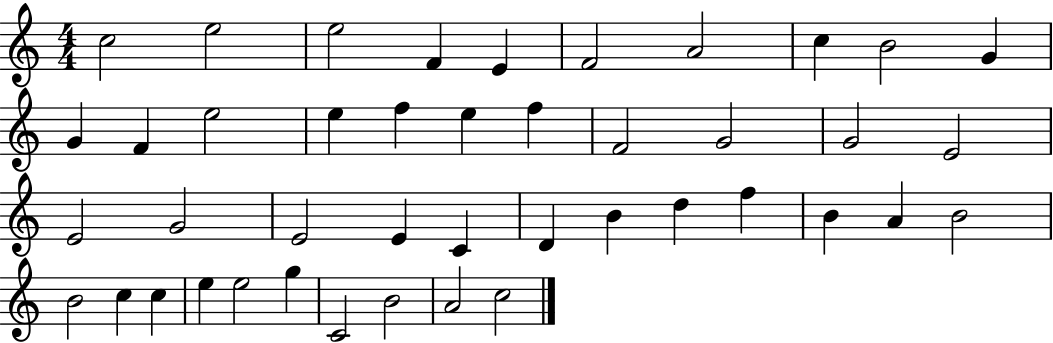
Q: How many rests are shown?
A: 0